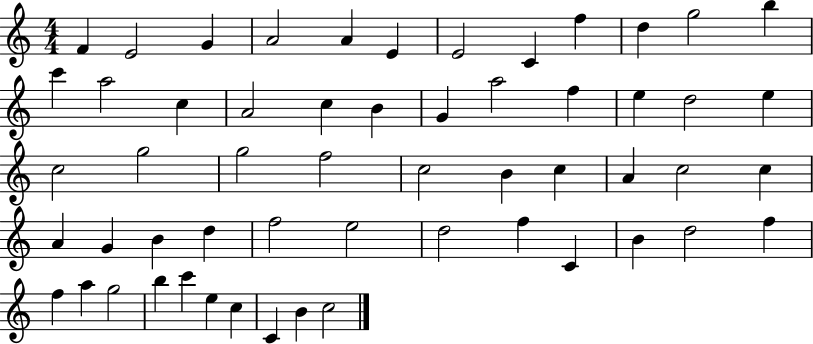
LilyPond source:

{
  \clef treble
  \numericTimeSignature
  \time 4/4
  \key c \major
  f'4 e'2 g'4 | a'2 a'4 e'4 | e'2 c'4 f''4 | d''4 g''2 b''4 | \break c'''4 a''2 c''4 | a'2 c''4 b'4 | g'4 a''2 f''4 | e''4 d''2 e''4 | \break c''2 g''2 | g''2 f''2 | c''2 b'4 c''4 | a'4 c''2 c''4 | \break a'4 g'4 b'4 d''4 | f''2 e''2 | d''2 f''4 c'4 | b'4 d''2 f''4 | \break f''4 a''4 g''2 | b''4 c'''4 e''4 c''4 | c'4 b'4 c''2 | \bar "|."
}